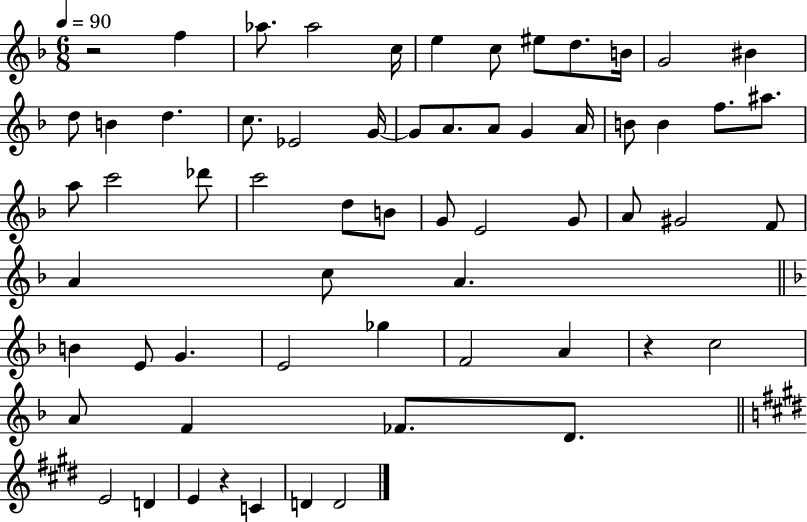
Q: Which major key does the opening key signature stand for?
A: F major